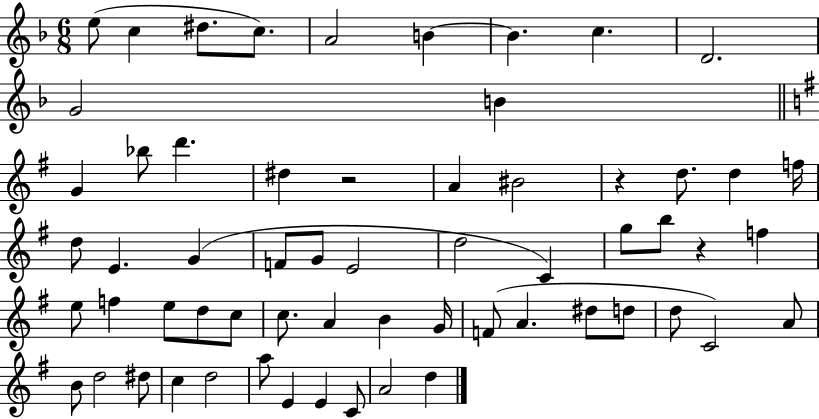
{
  \clef treble
  \numericTimeSignature
  \time 6/8
  \key f \major
  e''8( c''4 dis''8. c''8.) | a'2 b'4~ | b'4. c''4. | d'2. | \break g'2 b'4 | \bar "||" \break \key g \major g'4 bes''8 d'''4. | dis''4 r2 | a'4 bis'2 | r4 d''8. d''4 f''16 | \break d''8 e'4. g'4( | f'8 g'8 e'2 | d''2 c'4) | g''8 b''8 r4 f''4 | \break e''8 f''4 e''8 d''8 c''8 | c''8. a'4 b'4 g'16 | f'8( a'4. dis''8 d''8 | d''8 c'2) a'8 | \break b'8 d''2 dis''8 | c''4 d''2 | a''8 e'4 e'4 c'8 | a'2 d''4 | \break \bar "|."
}